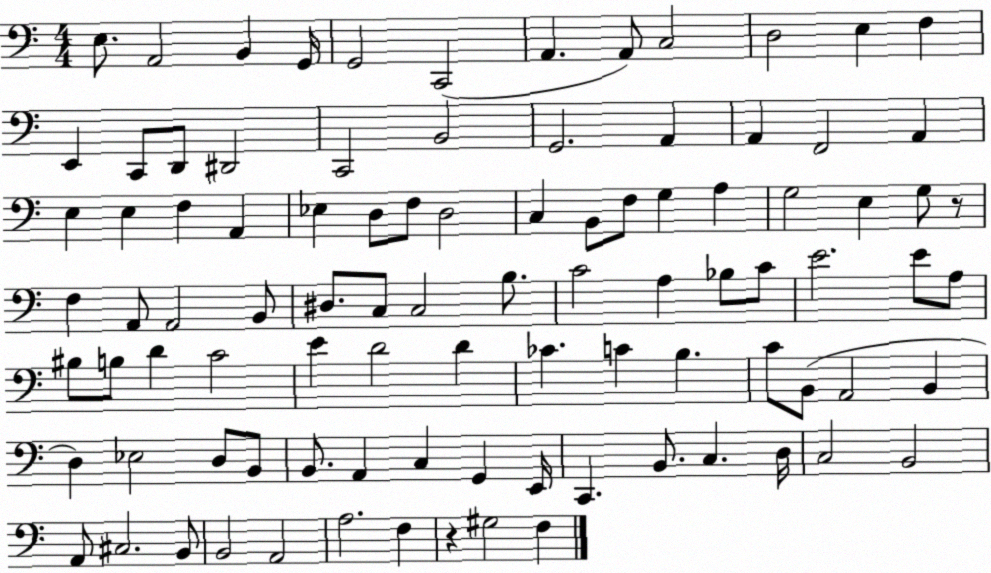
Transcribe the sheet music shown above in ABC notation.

X:1
T:
M:4/4
L:1/8
K:C clef=bass
E,3/2 A,,4 B,,2 G,,/2 | G,,4 (C,,4 | A,,3 A,,) C,4 | D,4 E,2 F,2 |
E,,2 C,, D,, ^D,,4 | C,,4 B,,4 | G,,6 A,,2 | A,,2 F,,4 A,,2 |
E,2 E,2 F,2 A,,2 | _E,2 D, F, D,4 | C,2 B,, F, G,2 A,2 | G,4 E,2 G, z |
F,2 A,, A,,4 B,, | ^D,3/2 C, C,4 B,3/2 | C4 A,2 _B, C | E6 E A, |
^B, =B, D2 C4 | E2 D4 D2 | _C3 =C2 B,3 | C (B,, A,,4 B,,2 |
D,2) _E,4 D, B,, | B,,3/2 A,,2 C,2 G,,2 E,,/2 | C,,3 B,,3/2 C,3 D,/2 | C,4 B,,4 |
A,, ^C,6 B,, | B,,4 A,,4 | A,6 F,2 | z2 ^G,4 F,2 |]